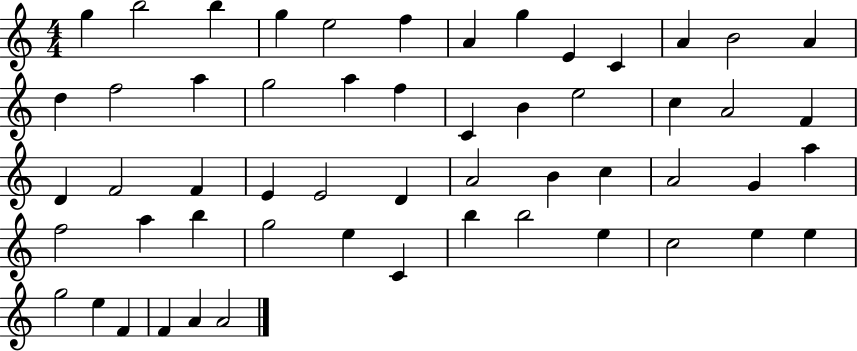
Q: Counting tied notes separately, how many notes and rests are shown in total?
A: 55